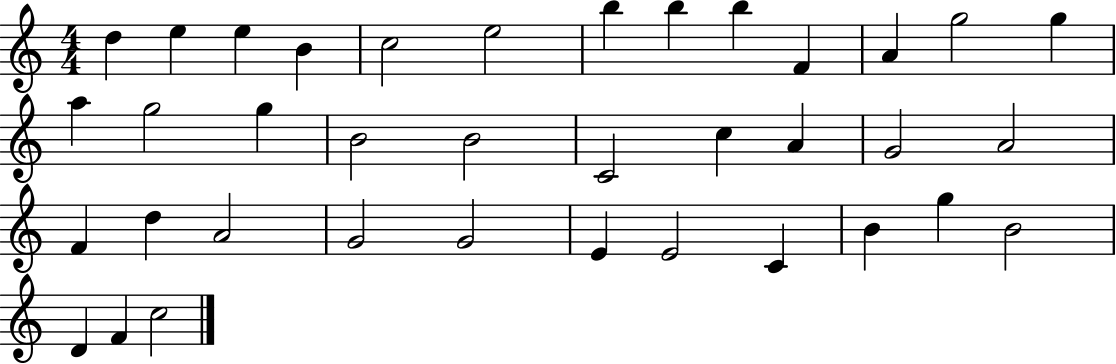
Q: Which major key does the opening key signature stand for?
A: C major